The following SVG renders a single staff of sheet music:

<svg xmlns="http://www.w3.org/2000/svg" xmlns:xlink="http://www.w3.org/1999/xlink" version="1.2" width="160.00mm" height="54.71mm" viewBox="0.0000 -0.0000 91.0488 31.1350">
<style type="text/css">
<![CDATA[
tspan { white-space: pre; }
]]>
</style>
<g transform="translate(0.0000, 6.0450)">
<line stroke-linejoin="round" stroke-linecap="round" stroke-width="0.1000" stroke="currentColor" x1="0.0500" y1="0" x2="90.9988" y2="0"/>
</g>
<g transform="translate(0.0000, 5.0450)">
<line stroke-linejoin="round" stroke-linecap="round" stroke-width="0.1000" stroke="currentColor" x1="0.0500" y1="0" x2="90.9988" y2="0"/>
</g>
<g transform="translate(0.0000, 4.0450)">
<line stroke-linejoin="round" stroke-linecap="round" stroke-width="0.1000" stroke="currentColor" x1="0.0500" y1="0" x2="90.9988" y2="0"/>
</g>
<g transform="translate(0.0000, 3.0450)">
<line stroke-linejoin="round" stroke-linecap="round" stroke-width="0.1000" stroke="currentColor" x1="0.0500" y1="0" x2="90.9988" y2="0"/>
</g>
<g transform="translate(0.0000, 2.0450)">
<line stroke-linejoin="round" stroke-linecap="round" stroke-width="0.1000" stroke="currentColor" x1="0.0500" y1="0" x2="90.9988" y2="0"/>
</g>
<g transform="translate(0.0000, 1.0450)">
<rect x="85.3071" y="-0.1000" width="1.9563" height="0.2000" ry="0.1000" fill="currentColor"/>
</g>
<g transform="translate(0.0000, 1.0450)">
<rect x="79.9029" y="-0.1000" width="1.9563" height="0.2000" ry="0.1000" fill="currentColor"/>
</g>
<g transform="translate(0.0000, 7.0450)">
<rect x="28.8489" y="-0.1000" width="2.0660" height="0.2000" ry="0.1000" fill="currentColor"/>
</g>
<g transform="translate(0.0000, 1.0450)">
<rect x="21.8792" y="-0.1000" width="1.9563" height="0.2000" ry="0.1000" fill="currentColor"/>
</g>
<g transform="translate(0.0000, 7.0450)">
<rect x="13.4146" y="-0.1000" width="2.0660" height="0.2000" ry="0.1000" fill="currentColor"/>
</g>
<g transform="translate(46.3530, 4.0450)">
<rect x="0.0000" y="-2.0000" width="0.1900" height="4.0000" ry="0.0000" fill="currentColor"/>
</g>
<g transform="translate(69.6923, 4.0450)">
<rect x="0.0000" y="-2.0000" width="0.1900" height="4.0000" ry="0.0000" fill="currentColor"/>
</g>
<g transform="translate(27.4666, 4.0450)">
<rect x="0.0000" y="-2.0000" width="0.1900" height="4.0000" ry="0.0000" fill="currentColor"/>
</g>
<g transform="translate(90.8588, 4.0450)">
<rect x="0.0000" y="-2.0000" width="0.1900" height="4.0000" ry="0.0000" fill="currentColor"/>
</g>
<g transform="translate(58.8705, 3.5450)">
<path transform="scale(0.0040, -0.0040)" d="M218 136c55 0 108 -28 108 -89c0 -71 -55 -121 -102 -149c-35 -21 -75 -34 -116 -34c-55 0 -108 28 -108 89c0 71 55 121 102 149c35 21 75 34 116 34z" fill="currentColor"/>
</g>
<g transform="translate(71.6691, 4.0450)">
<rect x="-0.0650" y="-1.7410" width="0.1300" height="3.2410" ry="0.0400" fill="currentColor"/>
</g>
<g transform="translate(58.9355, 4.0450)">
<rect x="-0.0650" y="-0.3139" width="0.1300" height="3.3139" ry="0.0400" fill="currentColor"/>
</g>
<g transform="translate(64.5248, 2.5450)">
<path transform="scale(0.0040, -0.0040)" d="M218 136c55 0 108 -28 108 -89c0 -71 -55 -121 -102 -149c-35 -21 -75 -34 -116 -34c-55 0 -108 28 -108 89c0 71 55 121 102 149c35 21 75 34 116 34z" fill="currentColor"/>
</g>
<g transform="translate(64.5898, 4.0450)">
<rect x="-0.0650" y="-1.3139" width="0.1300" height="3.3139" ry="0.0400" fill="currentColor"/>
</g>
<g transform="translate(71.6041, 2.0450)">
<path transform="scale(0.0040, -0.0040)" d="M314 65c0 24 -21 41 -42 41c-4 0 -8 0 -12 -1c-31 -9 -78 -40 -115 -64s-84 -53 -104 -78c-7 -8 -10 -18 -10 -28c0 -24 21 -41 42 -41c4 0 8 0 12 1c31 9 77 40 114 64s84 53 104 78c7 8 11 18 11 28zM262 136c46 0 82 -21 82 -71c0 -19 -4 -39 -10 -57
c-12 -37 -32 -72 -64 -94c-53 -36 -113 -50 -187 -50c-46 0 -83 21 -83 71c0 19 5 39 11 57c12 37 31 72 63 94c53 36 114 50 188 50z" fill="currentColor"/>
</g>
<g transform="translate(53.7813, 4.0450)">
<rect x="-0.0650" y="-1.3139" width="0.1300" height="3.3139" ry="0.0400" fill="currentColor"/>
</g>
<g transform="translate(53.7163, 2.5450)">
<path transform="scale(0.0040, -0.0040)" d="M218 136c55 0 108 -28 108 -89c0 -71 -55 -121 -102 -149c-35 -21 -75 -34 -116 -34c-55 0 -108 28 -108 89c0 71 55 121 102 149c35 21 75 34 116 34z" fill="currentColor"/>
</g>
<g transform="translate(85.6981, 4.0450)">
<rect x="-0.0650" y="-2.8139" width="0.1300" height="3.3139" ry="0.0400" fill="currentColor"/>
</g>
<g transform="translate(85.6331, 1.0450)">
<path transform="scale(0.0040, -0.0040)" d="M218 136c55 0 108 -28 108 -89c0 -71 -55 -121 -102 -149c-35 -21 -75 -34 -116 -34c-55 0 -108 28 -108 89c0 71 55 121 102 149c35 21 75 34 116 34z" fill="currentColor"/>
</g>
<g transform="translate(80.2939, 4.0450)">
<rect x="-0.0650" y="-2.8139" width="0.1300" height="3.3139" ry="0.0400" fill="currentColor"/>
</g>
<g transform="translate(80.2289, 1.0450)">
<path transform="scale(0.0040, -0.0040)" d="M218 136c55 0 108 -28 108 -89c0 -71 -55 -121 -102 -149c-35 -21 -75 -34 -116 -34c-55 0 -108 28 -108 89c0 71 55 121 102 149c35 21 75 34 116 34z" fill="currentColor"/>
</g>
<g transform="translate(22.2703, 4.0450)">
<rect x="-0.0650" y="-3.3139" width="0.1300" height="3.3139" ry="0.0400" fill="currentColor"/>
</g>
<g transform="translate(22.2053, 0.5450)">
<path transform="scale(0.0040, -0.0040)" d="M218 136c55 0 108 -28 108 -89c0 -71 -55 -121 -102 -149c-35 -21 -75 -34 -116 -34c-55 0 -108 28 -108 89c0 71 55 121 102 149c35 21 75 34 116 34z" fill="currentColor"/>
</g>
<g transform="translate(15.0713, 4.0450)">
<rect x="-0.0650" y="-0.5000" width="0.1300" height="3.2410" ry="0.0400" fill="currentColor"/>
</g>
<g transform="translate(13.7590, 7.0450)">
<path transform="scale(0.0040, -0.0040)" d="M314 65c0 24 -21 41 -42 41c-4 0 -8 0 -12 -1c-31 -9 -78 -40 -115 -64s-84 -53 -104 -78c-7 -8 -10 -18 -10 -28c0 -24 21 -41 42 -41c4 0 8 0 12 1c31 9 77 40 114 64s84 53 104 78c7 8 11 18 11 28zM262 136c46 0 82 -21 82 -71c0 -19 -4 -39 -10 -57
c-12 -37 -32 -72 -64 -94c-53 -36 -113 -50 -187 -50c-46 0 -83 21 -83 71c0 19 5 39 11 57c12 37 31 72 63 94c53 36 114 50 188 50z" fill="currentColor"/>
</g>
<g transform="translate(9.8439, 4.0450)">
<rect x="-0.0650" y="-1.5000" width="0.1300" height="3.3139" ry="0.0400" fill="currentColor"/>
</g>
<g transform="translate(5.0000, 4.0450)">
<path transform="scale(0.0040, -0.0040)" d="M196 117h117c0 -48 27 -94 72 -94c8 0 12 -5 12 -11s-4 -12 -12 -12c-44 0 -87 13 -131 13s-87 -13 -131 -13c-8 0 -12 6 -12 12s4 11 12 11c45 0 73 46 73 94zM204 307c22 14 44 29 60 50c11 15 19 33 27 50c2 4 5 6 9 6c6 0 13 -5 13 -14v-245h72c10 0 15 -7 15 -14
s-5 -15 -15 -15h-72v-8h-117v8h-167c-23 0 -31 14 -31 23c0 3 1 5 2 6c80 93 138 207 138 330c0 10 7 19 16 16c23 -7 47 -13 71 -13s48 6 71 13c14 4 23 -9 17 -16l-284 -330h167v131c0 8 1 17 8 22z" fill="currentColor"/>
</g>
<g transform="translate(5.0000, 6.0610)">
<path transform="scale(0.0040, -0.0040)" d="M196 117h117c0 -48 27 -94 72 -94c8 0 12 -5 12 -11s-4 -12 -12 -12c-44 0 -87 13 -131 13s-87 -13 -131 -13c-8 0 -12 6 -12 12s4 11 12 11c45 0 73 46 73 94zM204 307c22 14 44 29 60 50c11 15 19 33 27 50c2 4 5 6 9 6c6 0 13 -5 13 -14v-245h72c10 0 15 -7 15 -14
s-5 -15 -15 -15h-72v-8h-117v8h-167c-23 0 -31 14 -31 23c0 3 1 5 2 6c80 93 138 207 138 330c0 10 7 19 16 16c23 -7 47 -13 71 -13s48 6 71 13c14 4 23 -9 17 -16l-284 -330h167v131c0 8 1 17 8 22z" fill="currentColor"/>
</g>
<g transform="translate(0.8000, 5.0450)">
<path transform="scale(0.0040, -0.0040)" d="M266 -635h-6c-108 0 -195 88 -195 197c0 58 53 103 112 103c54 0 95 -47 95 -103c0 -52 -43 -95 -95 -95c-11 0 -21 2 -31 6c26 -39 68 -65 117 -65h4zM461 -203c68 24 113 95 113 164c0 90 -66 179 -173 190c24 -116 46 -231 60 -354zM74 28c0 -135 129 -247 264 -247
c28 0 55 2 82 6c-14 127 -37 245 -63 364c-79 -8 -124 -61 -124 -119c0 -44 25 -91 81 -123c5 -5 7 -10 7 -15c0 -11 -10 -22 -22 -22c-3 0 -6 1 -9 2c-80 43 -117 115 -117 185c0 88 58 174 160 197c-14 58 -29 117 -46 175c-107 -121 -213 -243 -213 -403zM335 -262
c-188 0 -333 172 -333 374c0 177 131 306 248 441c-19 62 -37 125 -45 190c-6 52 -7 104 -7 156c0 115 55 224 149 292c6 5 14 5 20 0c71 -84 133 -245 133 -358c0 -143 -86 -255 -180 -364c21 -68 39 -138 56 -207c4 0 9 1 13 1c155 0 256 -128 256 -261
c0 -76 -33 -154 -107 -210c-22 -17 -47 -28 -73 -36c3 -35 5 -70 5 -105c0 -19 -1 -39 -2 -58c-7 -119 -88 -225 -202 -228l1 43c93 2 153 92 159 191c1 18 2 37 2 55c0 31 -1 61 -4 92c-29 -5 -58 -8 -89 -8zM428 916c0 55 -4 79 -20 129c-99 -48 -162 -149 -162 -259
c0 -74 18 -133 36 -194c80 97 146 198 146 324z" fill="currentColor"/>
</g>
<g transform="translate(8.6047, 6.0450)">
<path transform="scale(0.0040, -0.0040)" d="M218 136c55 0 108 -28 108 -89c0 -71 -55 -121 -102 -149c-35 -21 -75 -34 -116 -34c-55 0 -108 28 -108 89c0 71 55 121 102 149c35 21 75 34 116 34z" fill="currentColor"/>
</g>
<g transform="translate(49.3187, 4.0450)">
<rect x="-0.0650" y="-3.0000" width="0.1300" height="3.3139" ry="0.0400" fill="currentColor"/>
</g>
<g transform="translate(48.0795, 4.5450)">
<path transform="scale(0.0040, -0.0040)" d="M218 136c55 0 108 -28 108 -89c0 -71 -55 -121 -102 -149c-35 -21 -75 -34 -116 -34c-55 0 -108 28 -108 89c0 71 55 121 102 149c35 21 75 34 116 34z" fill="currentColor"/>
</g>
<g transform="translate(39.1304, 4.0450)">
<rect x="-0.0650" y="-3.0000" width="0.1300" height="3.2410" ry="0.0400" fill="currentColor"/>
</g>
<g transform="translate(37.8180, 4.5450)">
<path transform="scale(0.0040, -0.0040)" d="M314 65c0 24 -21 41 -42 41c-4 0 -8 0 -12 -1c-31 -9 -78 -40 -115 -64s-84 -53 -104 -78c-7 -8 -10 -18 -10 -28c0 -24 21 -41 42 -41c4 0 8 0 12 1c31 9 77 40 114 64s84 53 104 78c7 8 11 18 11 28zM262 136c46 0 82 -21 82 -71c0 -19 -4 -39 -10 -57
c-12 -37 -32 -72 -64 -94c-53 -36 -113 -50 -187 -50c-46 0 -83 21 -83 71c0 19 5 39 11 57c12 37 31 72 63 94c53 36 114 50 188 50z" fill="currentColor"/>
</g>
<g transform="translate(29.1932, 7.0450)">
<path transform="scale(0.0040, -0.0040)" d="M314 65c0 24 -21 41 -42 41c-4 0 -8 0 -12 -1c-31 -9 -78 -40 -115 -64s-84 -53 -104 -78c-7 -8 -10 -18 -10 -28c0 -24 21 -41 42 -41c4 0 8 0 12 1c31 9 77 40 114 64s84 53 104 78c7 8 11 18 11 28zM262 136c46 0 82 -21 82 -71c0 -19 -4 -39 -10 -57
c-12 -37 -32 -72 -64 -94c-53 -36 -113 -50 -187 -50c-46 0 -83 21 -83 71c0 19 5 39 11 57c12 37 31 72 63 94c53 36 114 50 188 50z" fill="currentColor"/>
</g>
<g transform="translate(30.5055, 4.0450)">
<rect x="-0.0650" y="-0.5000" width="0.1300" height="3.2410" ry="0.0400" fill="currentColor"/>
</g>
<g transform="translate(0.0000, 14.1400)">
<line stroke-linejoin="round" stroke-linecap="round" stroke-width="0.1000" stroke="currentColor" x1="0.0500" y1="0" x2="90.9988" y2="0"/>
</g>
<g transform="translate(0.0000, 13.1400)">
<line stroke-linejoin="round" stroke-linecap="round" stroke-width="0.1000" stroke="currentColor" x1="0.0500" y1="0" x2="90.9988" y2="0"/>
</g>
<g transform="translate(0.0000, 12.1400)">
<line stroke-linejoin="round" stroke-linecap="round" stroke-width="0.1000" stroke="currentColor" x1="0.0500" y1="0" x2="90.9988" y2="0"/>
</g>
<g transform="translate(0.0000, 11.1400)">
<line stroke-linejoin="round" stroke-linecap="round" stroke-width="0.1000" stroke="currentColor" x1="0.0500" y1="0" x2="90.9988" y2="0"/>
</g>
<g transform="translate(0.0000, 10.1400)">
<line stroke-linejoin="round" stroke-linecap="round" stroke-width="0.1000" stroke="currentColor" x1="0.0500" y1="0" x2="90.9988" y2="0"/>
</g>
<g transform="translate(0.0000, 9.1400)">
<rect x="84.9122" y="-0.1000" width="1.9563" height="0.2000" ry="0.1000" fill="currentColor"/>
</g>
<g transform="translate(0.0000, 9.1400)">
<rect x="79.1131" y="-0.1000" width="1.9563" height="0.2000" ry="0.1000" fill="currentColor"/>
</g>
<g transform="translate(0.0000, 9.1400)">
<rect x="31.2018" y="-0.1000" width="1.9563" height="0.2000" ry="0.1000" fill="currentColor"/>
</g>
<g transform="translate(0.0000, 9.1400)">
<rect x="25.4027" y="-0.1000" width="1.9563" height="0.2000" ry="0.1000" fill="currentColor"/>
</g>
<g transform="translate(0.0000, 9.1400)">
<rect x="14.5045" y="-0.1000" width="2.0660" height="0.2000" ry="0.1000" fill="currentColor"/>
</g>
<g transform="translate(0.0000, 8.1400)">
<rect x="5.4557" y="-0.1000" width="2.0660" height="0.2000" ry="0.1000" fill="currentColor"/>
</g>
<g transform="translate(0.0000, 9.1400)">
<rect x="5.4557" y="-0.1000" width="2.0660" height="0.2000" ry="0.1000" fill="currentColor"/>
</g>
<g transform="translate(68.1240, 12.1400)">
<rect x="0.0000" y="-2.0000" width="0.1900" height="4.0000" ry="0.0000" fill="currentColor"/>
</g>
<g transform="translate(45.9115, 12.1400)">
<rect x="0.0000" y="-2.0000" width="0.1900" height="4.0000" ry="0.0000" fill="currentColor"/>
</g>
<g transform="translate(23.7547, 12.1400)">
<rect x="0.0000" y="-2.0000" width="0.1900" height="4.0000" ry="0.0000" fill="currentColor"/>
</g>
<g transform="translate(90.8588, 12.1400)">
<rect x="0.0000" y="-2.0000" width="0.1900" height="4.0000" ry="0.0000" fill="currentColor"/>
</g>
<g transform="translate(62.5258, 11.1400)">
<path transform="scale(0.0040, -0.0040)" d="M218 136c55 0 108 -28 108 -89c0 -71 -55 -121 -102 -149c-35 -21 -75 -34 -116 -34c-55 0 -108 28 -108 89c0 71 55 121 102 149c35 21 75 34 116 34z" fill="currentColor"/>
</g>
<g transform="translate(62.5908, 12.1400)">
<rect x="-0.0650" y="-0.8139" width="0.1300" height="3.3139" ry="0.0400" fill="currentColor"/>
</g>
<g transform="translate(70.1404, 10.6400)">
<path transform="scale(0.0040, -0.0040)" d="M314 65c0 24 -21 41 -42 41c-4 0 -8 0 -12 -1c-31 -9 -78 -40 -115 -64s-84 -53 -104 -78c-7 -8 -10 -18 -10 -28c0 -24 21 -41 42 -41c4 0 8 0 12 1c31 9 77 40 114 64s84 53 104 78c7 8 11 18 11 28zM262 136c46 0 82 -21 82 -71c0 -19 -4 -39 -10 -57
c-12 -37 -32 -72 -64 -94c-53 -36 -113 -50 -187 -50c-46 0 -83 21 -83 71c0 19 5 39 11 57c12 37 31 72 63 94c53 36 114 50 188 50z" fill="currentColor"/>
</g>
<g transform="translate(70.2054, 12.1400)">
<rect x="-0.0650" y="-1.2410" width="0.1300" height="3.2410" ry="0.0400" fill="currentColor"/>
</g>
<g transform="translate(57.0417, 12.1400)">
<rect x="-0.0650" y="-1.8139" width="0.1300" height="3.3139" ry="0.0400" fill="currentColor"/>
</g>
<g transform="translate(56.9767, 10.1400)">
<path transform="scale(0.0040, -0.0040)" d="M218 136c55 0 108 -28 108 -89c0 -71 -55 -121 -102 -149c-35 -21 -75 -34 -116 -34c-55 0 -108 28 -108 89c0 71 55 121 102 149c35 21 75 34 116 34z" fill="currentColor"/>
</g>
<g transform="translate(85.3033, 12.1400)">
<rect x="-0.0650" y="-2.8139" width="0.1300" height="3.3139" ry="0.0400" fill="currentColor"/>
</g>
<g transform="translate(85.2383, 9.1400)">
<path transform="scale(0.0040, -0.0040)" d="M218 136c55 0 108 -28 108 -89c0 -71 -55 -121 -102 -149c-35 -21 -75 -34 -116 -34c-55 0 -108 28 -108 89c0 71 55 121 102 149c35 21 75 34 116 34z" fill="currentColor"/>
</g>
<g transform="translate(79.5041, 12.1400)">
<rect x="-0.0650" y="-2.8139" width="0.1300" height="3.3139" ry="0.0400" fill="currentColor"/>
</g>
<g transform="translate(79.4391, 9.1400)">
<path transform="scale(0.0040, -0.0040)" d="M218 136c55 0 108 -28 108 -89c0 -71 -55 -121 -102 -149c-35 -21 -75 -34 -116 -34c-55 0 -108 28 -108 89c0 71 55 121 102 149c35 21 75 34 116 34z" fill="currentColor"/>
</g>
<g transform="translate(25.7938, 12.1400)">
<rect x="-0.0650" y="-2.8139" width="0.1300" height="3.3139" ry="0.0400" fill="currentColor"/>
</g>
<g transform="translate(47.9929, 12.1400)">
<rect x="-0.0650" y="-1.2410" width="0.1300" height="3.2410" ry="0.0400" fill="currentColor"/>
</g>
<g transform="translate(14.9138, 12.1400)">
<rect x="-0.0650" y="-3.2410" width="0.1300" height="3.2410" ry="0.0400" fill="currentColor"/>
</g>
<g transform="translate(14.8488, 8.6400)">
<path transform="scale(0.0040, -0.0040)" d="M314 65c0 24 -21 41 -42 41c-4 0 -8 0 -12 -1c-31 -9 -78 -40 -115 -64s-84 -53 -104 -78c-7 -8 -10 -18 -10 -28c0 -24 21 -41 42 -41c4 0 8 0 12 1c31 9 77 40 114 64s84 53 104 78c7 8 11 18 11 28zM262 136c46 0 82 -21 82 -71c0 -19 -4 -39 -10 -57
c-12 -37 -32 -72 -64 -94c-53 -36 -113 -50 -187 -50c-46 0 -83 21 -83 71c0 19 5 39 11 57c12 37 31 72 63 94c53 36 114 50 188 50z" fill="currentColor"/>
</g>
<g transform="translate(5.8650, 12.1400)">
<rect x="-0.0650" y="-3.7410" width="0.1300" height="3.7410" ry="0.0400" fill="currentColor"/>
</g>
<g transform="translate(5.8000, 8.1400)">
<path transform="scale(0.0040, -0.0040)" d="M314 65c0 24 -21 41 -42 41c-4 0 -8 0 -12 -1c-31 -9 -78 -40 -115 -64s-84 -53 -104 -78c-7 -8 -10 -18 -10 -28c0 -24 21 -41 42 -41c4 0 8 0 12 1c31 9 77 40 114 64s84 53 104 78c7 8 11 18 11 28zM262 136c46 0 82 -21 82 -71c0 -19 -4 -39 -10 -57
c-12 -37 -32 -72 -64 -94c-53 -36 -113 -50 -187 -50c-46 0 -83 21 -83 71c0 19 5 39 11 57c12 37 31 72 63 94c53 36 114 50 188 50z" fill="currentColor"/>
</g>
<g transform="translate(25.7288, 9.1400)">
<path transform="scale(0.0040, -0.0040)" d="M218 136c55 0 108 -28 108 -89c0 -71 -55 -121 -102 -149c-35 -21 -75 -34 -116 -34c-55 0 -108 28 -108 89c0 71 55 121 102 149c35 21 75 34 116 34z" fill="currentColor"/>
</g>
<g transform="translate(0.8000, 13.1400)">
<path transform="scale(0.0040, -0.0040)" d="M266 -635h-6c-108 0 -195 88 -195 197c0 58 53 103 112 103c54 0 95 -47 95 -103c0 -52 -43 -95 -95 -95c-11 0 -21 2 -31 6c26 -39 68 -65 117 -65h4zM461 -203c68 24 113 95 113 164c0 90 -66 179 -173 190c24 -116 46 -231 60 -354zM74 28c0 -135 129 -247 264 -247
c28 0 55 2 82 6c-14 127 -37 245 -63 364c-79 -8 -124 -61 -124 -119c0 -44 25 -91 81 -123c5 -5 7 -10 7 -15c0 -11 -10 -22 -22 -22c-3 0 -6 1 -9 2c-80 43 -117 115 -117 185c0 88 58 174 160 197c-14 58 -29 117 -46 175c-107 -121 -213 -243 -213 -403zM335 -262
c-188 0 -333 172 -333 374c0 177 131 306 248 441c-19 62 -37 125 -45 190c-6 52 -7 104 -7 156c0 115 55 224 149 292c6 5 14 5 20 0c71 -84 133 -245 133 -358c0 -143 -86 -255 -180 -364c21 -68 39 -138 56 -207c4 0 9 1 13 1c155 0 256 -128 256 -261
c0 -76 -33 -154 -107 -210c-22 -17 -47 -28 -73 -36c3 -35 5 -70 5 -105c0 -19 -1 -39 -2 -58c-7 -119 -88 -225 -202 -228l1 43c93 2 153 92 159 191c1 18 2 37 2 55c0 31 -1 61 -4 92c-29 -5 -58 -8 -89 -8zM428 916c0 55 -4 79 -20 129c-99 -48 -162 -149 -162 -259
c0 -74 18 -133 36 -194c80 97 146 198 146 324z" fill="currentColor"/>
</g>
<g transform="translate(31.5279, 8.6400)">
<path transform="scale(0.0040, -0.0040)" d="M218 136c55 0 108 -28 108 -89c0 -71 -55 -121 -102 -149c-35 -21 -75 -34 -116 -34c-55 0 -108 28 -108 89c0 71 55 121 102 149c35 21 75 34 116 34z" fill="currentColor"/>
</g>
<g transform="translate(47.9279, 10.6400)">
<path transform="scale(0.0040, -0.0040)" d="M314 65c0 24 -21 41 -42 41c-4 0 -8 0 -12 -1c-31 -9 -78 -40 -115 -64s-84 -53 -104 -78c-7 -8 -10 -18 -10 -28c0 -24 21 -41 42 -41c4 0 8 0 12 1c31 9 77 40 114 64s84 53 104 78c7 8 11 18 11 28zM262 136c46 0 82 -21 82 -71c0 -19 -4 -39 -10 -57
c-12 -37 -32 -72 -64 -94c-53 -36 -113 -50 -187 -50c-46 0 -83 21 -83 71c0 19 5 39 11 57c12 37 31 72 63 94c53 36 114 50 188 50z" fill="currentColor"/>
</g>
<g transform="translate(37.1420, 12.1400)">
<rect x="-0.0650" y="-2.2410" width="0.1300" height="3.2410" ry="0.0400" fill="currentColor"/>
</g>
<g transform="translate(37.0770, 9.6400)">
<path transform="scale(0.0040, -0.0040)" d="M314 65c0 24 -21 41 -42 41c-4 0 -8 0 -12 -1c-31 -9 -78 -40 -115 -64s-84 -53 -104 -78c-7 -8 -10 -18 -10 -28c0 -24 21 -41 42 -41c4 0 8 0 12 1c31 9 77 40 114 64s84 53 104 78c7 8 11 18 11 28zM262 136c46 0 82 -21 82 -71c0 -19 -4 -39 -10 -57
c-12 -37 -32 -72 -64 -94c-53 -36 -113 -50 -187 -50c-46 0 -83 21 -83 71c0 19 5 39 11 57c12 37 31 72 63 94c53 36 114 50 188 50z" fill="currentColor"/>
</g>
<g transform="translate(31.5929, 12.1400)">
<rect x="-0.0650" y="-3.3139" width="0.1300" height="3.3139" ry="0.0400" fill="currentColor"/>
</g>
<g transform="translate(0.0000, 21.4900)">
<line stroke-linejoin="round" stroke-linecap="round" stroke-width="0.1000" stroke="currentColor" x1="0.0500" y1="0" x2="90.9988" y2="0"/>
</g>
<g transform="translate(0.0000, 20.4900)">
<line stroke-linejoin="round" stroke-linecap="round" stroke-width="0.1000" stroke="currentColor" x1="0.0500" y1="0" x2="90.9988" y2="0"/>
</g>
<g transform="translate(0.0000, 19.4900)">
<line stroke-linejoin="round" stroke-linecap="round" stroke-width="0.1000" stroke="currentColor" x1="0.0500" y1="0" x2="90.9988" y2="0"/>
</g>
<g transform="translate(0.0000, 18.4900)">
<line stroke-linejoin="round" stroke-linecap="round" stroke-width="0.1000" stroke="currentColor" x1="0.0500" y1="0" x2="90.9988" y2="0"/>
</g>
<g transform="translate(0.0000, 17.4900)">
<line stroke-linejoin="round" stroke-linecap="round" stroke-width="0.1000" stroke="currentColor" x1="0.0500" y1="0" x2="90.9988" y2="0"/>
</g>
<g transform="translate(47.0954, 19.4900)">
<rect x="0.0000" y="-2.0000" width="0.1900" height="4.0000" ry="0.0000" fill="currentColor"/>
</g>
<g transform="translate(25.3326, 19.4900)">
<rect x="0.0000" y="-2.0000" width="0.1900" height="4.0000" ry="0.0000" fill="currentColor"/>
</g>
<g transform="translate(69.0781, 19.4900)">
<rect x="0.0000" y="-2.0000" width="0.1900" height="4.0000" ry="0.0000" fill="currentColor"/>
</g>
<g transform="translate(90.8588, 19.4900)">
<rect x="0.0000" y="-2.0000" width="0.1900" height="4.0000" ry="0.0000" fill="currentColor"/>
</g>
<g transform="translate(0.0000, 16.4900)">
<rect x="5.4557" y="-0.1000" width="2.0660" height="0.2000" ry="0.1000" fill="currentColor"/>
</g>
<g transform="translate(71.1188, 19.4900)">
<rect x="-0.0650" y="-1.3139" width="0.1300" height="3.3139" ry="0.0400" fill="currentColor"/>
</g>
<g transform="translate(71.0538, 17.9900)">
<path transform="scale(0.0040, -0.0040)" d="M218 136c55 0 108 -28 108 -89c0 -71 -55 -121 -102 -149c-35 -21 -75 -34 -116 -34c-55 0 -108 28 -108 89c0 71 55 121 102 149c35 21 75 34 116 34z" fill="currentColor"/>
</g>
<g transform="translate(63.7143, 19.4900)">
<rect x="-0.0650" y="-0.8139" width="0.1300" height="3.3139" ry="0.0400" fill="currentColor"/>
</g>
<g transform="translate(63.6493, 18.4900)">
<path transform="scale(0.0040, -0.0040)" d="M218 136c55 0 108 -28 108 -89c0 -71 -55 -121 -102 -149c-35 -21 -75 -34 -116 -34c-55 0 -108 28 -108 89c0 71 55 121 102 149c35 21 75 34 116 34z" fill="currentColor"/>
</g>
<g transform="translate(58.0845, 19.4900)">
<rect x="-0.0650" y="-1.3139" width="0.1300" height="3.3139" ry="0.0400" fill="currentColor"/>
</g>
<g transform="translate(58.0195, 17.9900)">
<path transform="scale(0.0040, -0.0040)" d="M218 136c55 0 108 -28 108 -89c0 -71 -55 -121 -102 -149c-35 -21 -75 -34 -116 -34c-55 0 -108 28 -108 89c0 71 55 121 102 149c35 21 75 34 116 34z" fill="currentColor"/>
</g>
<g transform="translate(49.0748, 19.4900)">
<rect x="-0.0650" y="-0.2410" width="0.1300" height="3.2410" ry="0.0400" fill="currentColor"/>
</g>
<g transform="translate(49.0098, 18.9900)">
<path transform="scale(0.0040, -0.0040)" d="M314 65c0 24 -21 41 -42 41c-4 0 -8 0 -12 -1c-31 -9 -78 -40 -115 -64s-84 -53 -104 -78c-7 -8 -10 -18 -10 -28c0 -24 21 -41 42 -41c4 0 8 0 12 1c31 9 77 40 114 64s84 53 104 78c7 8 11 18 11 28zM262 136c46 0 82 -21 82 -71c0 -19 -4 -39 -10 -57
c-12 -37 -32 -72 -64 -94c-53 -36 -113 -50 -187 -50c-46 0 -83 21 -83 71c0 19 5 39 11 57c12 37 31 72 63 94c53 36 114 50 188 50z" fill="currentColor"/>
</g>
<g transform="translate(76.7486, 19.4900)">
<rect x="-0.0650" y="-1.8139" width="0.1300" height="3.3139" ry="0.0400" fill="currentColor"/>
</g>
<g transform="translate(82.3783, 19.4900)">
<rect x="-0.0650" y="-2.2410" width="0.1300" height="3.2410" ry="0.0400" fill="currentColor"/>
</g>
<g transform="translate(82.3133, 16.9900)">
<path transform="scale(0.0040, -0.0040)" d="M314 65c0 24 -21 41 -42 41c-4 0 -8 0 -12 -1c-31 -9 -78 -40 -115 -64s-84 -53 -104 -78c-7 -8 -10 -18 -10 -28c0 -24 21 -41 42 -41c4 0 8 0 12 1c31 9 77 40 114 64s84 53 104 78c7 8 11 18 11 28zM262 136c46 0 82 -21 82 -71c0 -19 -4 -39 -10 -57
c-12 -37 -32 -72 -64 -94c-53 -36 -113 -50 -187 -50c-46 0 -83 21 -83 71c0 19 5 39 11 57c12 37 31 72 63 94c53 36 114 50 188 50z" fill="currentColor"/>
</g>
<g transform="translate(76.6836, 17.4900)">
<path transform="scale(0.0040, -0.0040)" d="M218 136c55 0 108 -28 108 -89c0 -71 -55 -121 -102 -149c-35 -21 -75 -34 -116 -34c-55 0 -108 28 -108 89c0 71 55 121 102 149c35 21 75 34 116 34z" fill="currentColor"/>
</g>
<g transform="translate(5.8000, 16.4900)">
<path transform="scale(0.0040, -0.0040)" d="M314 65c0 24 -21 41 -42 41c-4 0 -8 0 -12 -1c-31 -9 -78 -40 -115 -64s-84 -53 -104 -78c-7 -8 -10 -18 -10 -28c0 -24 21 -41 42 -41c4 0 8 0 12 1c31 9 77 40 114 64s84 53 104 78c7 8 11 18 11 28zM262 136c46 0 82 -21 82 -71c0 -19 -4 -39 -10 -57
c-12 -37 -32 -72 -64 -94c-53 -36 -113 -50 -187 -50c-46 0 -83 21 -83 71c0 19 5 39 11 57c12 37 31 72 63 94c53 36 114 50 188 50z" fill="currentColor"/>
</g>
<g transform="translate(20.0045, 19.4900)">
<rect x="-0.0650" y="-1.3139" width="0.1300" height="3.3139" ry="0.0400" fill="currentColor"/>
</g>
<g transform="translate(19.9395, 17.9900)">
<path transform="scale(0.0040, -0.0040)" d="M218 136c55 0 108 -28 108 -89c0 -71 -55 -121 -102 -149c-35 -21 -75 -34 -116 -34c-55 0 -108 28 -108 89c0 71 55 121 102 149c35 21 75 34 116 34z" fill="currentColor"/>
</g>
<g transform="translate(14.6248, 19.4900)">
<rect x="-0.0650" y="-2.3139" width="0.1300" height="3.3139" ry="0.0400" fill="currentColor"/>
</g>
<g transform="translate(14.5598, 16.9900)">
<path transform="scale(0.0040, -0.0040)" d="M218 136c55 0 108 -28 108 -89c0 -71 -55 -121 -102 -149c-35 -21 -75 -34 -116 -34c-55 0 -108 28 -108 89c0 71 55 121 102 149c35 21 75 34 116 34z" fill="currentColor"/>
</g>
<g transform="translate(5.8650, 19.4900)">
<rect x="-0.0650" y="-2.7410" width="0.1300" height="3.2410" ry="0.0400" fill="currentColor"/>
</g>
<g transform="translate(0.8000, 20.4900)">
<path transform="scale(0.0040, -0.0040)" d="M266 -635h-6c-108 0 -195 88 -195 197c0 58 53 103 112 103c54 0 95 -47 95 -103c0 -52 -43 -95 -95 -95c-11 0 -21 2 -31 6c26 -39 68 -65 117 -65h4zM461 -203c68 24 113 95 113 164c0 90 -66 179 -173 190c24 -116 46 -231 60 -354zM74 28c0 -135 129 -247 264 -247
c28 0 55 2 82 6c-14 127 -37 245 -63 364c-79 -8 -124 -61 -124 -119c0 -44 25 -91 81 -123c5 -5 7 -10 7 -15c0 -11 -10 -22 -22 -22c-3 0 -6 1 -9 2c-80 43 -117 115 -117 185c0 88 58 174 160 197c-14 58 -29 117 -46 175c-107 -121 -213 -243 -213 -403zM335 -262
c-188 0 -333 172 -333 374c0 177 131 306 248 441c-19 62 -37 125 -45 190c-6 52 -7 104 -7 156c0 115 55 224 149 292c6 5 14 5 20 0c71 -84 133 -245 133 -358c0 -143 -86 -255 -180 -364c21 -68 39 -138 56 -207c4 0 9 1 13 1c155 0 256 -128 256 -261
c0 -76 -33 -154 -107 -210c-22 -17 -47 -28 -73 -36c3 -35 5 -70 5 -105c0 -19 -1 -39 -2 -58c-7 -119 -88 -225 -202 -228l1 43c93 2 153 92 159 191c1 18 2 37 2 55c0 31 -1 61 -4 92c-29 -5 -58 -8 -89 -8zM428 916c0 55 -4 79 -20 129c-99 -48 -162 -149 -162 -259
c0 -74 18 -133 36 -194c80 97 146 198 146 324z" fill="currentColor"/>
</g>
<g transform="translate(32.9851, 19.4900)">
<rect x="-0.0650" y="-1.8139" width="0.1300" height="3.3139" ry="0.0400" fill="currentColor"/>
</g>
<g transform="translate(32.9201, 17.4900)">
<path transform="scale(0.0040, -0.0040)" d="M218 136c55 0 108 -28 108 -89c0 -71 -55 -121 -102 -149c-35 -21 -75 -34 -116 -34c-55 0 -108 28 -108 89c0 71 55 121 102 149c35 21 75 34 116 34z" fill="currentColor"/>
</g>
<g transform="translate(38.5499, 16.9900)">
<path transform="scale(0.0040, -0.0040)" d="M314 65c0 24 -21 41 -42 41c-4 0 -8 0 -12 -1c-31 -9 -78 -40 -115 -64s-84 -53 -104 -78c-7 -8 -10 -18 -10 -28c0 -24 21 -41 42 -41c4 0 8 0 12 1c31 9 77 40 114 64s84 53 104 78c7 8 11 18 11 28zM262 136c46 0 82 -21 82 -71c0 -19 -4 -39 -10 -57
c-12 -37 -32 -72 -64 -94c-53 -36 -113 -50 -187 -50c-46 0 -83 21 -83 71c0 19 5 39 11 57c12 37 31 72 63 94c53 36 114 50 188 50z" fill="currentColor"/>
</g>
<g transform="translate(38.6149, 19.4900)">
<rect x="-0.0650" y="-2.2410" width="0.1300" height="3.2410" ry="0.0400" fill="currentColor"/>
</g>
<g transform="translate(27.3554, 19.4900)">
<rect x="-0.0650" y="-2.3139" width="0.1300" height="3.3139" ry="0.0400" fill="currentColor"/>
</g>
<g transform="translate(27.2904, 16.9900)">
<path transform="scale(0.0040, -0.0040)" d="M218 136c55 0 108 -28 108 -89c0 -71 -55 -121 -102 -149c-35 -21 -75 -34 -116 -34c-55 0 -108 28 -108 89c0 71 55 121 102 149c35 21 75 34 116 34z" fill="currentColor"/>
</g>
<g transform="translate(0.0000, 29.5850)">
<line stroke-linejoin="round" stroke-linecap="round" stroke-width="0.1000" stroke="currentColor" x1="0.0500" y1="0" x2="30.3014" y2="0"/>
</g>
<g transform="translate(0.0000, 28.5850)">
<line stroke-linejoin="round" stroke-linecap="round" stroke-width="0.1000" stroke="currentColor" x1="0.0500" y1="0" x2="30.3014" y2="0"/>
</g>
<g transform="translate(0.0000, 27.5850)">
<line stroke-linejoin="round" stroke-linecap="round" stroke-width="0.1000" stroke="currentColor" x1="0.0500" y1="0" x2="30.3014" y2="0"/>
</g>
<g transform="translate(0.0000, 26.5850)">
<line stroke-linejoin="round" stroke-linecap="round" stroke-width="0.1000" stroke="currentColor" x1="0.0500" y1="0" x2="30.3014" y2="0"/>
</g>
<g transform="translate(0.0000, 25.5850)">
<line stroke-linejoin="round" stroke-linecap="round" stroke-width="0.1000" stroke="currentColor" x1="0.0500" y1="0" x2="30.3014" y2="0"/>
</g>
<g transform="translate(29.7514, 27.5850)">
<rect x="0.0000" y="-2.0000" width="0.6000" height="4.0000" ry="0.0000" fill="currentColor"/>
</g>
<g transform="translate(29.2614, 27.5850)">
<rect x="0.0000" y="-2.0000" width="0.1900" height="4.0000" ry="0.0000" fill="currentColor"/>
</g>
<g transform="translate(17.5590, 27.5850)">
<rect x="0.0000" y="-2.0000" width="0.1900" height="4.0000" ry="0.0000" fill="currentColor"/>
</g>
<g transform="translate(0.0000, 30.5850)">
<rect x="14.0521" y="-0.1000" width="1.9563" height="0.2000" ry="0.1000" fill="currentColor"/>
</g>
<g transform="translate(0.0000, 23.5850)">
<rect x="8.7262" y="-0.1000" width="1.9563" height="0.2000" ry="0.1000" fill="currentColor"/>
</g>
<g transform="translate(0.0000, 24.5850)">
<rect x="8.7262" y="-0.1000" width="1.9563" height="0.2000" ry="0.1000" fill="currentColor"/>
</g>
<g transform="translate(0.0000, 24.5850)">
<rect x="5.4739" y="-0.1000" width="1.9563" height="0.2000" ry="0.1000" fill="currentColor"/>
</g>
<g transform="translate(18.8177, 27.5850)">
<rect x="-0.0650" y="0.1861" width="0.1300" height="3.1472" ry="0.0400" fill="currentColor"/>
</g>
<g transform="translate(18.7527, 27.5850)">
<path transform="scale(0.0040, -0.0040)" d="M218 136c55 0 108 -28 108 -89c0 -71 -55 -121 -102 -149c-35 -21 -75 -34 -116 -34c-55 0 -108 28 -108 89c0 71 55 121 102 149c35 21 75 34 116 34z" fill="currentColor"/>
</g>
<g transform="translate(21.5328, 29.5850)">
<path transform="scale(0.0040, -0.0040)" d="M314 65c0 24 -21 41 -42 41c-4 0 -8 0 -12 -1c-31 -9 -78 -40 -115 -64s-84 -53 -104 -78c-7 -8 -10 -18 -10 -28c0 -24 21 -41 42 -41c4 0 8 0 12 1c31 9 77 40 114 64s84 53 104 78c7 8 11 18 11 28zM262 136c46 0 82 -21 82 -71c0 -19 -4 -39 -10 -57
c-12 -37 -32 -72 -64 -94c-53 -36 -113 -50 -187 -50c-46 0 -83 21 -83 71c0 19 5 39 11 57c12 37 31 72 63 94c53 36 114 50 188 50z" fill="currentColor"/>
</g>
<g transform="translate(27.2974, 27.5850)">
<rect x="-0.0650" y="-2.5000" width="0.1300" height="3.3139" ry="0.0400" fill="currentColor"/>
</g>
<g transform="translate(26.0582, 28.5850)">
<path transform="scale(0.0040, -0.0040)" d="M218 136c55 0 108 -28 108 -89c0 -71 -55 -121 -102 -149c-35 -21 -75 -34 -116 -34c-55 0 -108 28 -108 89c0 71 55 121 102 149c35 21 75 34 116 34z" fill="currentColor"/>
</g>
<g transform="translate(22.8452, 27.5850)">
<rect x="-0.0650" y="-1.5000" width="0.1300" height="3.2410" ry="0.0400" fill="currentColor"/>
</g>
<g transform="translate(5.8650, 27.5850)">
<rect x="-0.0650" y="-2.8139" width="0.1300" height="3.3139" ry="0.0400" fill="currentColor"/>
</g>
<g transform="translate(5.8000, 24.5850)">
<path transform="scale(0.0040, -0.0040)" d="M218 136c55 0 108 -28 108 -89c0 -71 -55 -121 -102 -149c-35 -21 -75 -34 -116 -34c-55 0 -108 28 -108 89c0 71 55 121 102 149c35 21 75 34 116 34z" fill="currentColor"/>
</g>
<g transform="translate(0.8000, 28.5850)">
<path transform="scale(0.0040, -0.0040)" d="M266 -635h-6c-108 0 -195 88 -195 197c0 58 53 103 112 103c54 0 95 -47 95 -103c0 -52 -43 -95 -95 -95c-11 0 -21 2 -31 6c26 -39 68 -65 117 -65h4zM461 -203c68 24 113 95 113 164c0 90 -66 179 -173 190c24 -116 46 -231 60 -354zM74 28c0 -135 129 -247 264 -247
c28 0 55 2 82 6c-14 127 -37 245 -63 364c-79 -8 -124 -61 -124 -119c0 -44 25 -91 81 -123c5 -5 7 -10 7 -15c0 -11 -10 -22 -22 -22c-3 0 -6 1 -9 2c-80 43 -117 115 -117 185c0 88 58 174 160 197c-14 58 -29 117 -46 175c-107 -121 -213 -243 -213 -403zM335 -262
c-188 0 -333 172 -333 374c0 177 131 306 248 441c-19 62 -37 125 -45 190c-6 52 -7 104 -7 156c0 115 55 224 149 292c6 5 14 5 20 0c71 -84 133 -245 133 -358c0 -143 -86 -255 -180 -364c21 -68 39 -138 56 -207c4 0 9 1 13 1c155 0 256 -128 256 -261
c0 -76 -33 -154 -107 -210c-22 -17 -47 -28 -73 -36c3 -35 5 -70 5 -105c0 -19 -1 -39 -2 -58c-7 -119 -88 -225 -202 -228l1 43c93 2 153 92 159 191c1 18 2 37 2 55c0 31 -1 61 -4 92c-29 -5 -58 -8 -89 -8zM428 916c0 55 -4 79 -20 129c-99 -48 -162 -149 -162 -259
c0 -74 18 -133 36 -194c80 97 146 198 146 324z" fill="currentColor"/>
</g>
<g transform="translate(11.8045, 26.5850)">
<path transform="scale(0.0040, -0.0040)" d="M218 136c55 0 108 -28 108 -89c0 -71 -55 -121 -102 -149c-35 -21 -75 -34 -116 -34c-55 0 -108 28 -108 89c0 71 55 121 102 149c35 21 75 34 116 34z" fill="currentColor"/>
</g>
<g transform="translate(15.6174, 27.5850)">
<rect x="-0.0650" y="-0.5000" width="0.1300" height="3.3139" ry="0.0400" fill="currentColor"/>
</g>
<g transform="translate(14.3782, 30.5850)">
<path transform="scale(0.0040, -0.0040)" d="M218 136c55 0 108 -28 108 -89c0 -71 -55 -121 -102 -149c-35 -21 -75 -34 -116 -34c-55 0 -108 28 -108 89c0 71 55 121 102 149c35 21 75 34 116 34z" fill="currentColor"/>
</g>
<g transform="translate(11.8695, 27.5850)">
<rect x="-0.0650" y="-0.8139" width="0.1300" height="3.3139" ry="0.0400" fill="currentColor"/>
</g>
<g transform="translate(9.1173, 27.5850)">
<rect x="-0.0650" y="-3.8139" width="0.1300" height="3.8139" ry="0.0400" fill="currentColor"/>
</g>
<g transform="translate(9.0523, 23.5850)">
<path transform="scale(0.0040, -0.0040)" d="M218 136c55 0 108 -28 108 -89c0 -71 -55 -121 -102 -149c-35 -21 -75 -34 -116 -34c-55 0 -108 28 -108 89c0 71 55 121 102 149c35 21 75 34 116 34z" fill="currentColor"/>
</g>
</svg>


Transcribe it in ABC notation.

X:1
T:
M:4/4
L:1/8
K:C
E2 C4 b2 | C4 A4 | A2 e2 c2 e2 | f4 a2 a2 |
c'4 b4 | a2 b2 g4 | e4 f2 d2 | e4 a2 a2 |
a4 g2 e2 | g2 f2 g4 | c4 e2 d2 | e2 f2 g4 |
a2 c'2 d2 C2 | B2 E4 G2 |]